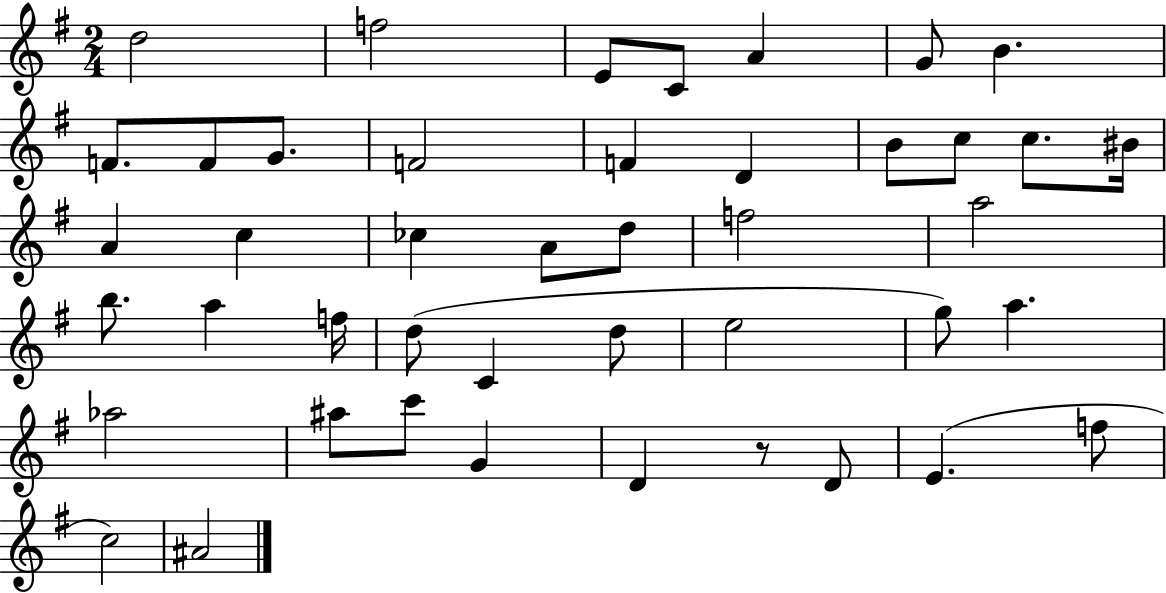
{
  \clef treble
  \numericTimeSignature
  \time 2/4
  \key g \major
  d''2 | f''2 | e'8 c'8 a'4 | g'8 b'4. | \break f'8. f'8 g'8. | f'2 | f'4 d'4 | b'8 c''8 c''8. bis'16 | \break a'4 c''4 | ces''4 a'8 d''8 | f''2 | a''2 | \break b''8. a''4 f''16 | d''8( c'4 d''8 | e''2 | g''8) a''4. | \break aes''2 | ais''8 c'''8 g'4 | d'4 r8 d'8 | e'4.( f''8 | \break c''2) | ais'2 | \bar "|."
}